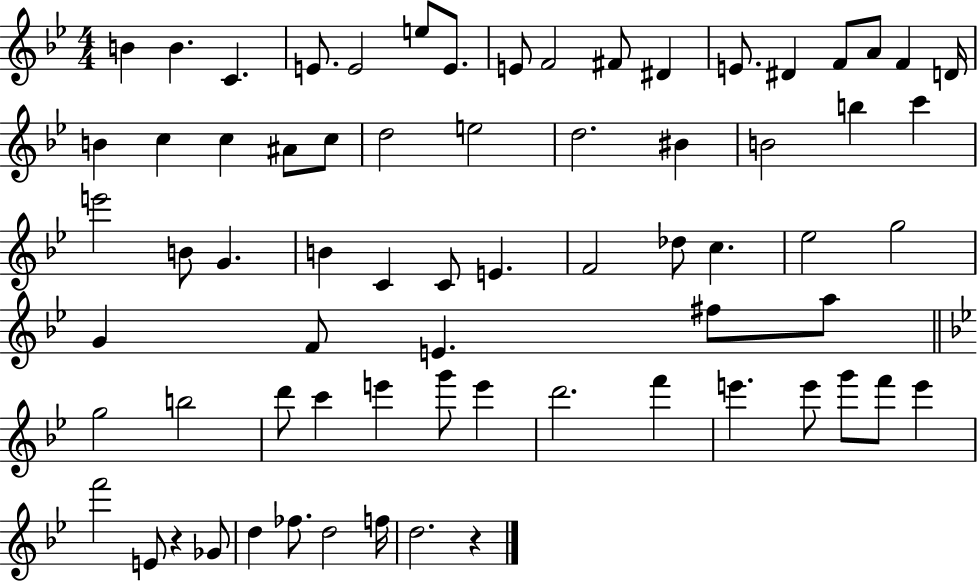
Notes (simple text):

B4/q B4/q. C4/q. E4/e. E4/h E5/e E4/e. E4/e F4/h F#4/e D#4/q E4/e. D#4/q F4/e A4/e F4/q D4/s B4/q C5/q C5/q A#4/e C5/e D5/h E5/h D5/h. B#4/q B4/h B5/q C6/q E6/h B4/e G4/q. B4/q C4/q C4/e E4/q. F4/h Db5/e C5/q. Eb5/h G5/h G4/q F4/e E4/q. F#5/e A5/e G5/h B5/h D6/e C6/q E6/q G6/e E6/q D6/h. F6/q E6/q. E6/e G6/e F6/e E6/q F6/h E4/e R/q Gb4/e D5/q Fb5/e. D5/h F5/s D5/h. R/q